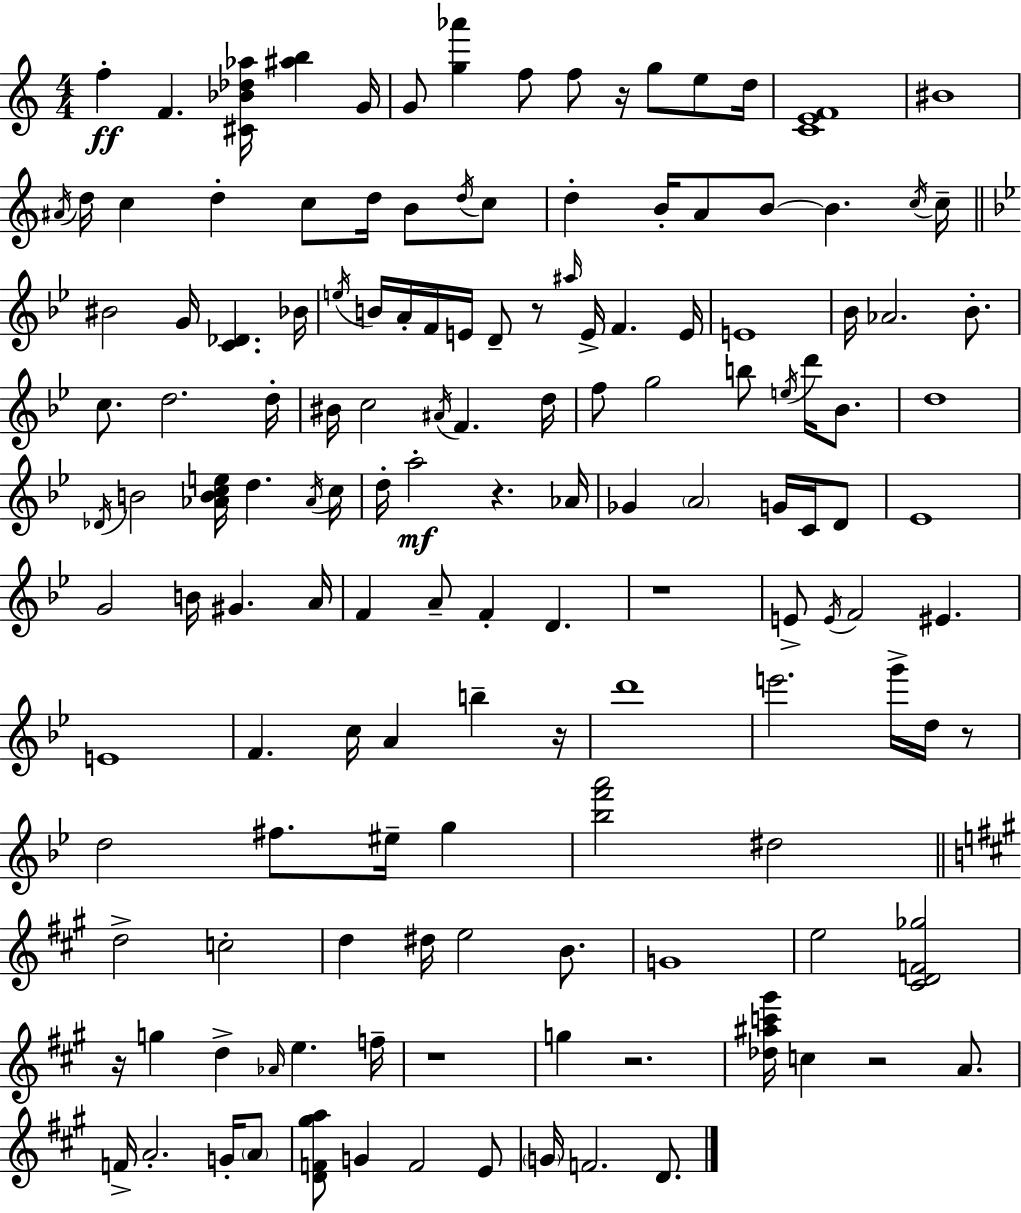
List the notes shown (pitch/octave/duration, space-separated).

F5/q F4/q. [C#4,Bb4,Db5,Ab5]/s [A#5,B5]/q G4/s G4/e [G5,Ab6]/q F5/e F5/e R/s G5/e E5/e D5/s [C4,E4,F4]/w B#4/w {A#4/s} D5/s C5/q D5/q C5/e D5/s B4/e {D5/s} C5/e D5/q B4/s A4/e B4/e B4/q. {C5/s} C5/s B#4/h G4/s [C4,Db4]/q. Bb4/s {E5/s} B4/s A4/s F4/s E4/s D4/e R/e {A#5/s} E4/s F4/q. E4/s E4/w Bb4/s Ab4/h. Bb4/e. C5/e. D5/h. D5/s B#4/s C5/h {A#4/s} F4/q. D5/s F5/e G5/h B5/e {E5/s} D6/s Bb4/e. D5/w {Db4/s} B4/h [Ab4,B4,C5,E5]/s D5/q. {Ab4/s} C5/s D5/s A5/h R/q. Ab4/s Gb4/q A4/h G4/s C4/s D4/e Eb4/w G4/h B4/s G#4/q. A4/s F4/q A4/e F4/q D4/q. R/w E4/e {E4/s} F4/h E#4/q. E4/w F4/q. C5/s A4/q B5/q R/s D6/w E6/h. G6/s D5/s R/e D5/h F#5/e. E#5/s G5/q [Bb5,F6,A6]/h D#5/h D5/h C5/h D5/q D#5/s E5/h B4/e. G4/w E5/h [C#4,D4,F4,Gb5]/h R/s G5/q D5/q {Ab4/s} E5/q. F5/s R/w G5/q R/h. [Db5,A#5,C6,G#6]/s C5/q R/h A4/e. F4/s A4/h. G4/s A4/e [D4,F4,G#5,A5]/e G4/q F4/h E4/e G4/s F4/h. D4/e.